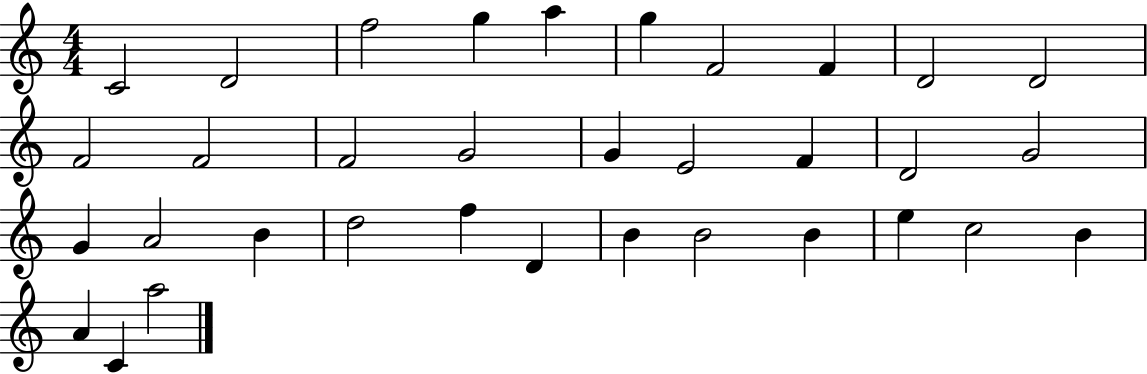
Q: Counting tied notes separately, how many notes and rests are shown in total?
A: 34